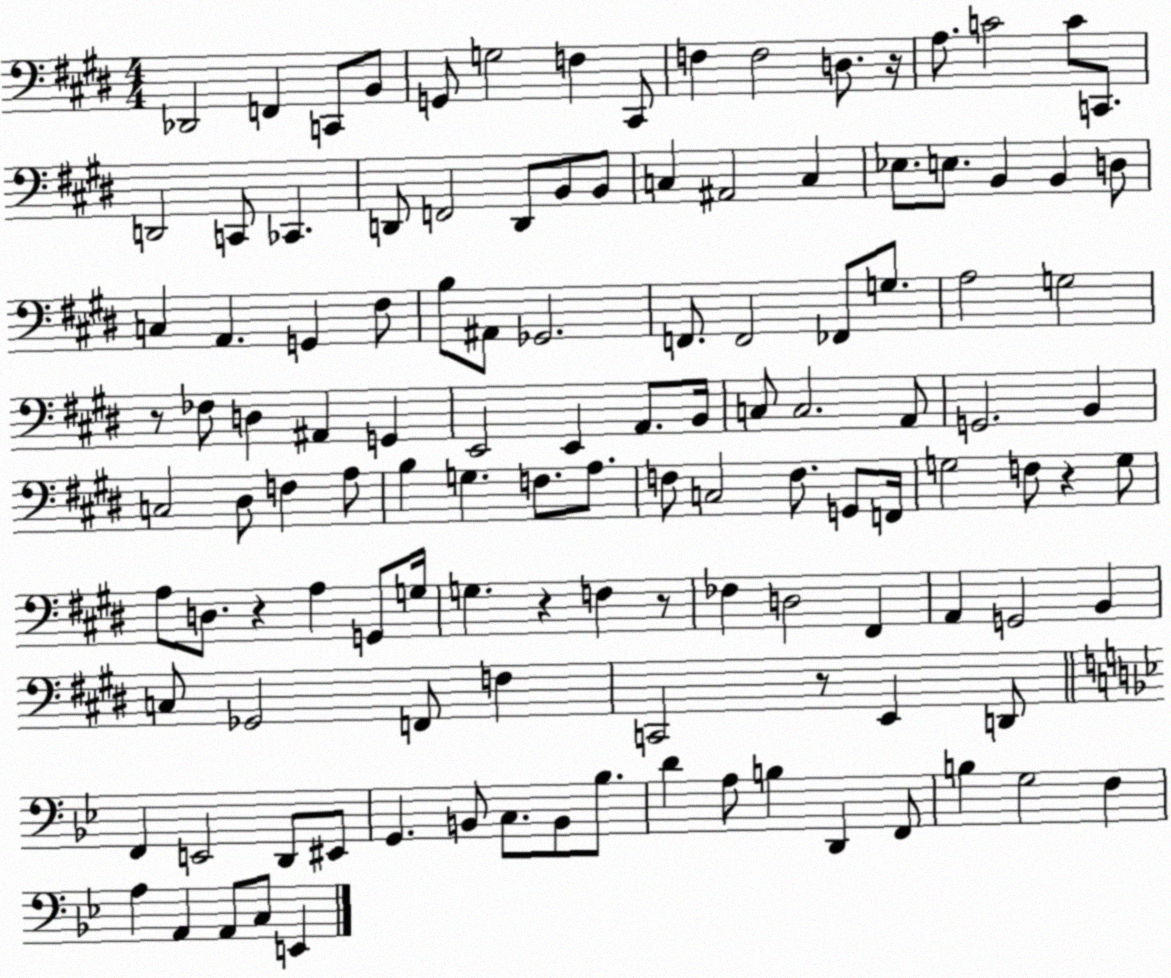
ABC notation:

X:1
T:
M:4/4
L:1/8
K:E clef=bass
_D,,4 =F,,2 =C,, B,, | =G,, =G,4 =F,2 C,, | =F,2 =F,4 =D,3/2 z/2 | A,3/2 =C4 =C =C,,3/2 |
=D,,4 =C,, _C,,3 | =D,, =F,,4 =D,, B,, B,, | =C,2 ^A,,4 =C,2 | _E,3/2 =E,3/2 B,,2 B,,2 =D, |
=C,2 A,,3 =G,,2 F, | B, ^A,, _G,,6 | =F,,3/2 =F,,4 _F,, =G,3/2 | A,4 =G,4 |
z _F, =D,2 ^A,,2 =G,,2 | E,,4 E,,2 A,,3/2 B,,/2 | =C, =C,6 A,, | =G,,6 B,,2 |
=C,4 D, =F,2 A, | B,2 =G,3 =F,3/2 A,3/2 | =F, =C,4 =F,3/2 =G,, =F,,/2 | =G,4 =F, z2 =G, |
A, =D,3/2 z2 A,2 =G,, =G,/2 | =G,3 z2 =F,2 z | _F,2 =D,4 ^F,,2 | A,,2 =G,,4 B,,2 |
=C, _G,,4 =F,, =F,2 | =C,,4 z E,,2 =D,, ||
K:Bb clef=bass
F,,2 =E,,4 D,, ^E,, | G,,3 =B,, C,3/2 =B,, _B,3/2 | D2 A, =B,2 D,,2 F,, | =B,2 G,4 F,2 |
A,2 A,,2 A,, C, =E,,2 |]